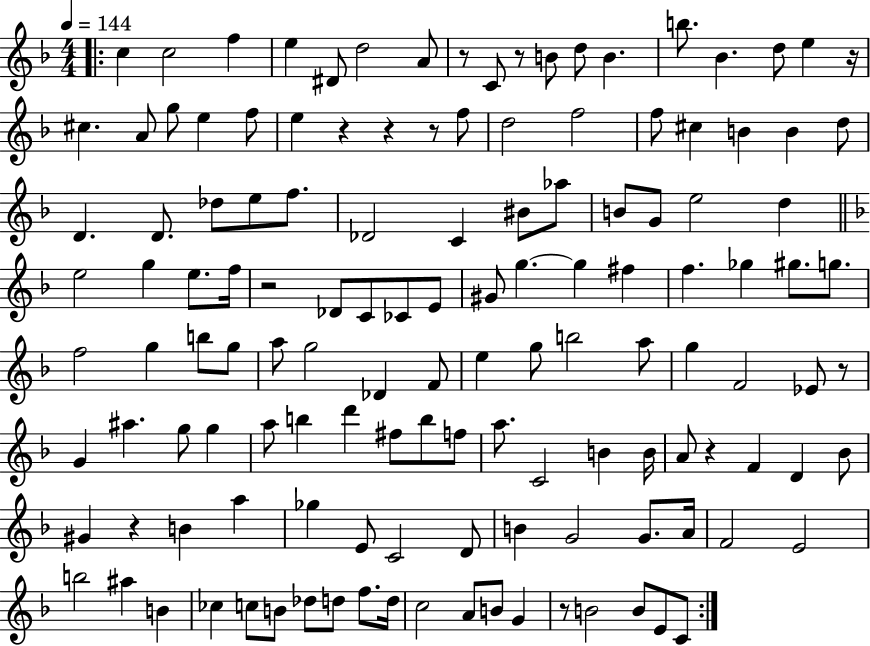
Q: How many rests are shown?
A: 11